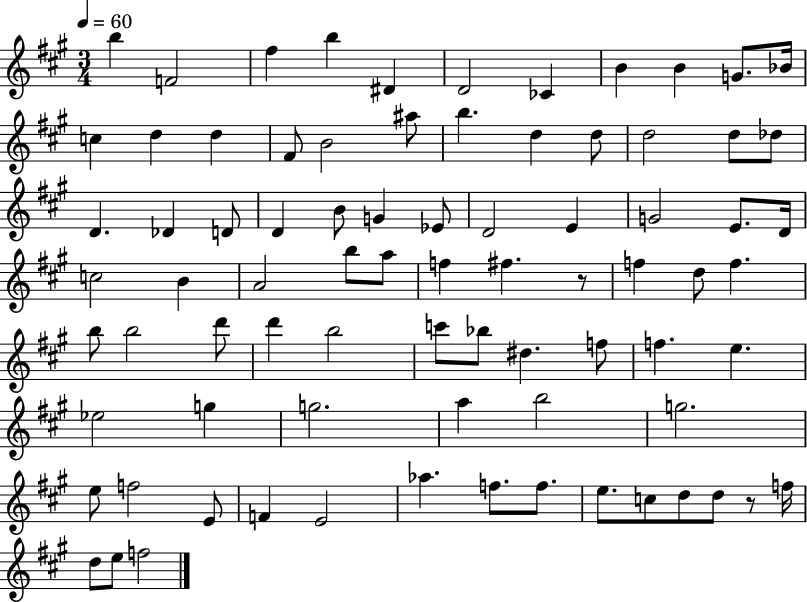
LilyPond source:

{
  \clef treble
  \numericTimeSignature
  \time 3/4
  \key a \major
  \tempo 4 = 60
  b''4 f'2 | fis''4 b''4 dis'4 | d'2 ces'4 | b'4 b'4 g'8. bes'16 | \break c''4 d''4 d''4 | fis'8 b'2 ais''8 | b''4. d''4 d''8 | d''2 d''8 des''8 | \break d'4. des'4 d'8 | d'4 b'8 g'4 ees'8 | d'2 e'4 | g'2 e'8. d'16 | \break c''2 b'4 | a'2 b''8 a''8 | f''4 fis''4. r8 | f''4 d''8 f''4. | \break b''8 b''2 d'''8 | d'''4 b''2 | c'''8 bes''8 dis''4. f''8 | f''4. e''4. | \break ees''2 g''4 | g''2. | a''4 b''2 | g''2. | \break e''8 f''2 e'8 | f'4 e'2 | aes''4. f''8. f''8. | e''8. c''8 d''8 d''8 r8 f''16 | \break d''8 e''8 f''2 | \bar "|."
}